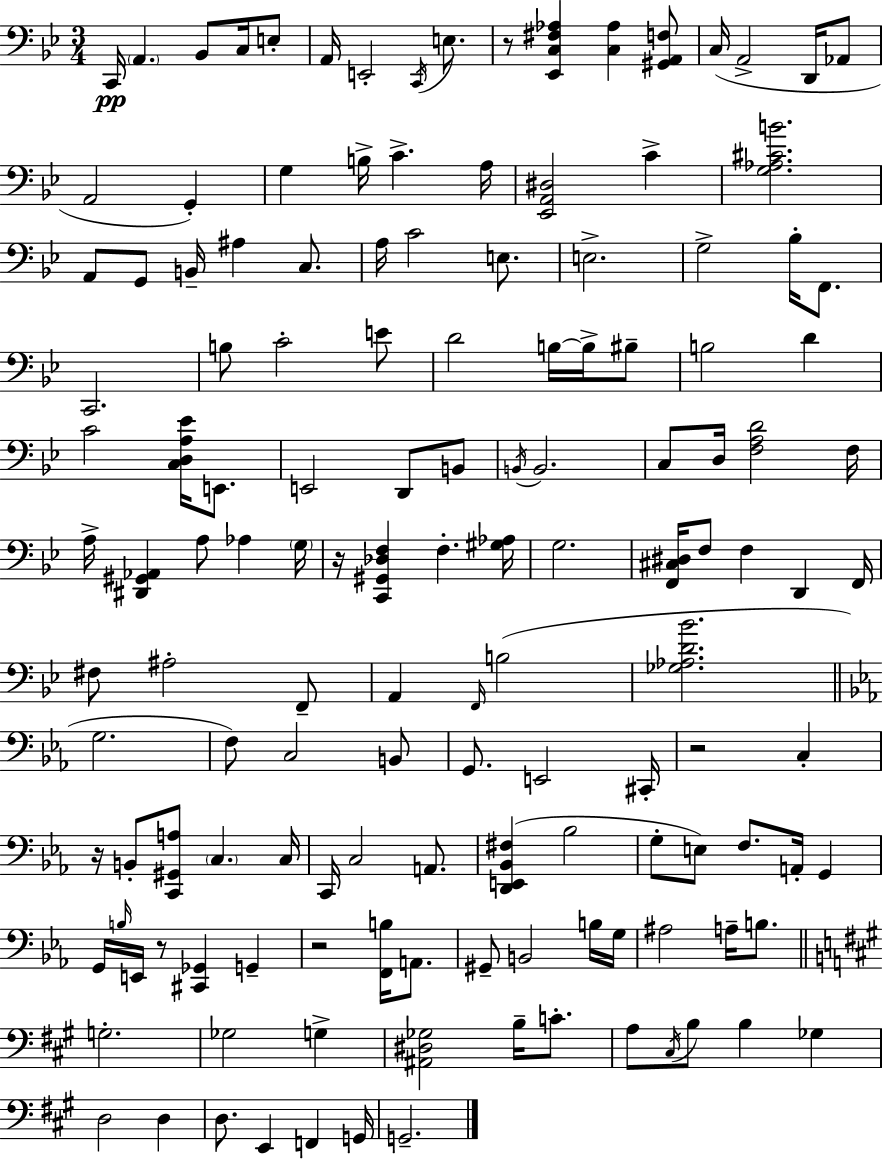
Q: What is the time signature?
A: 3/4